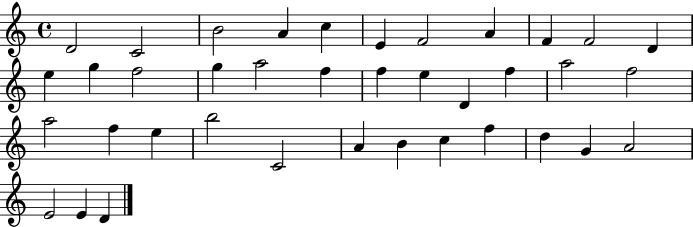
{
  \clef treble
  \time 4/4
  \defaultTimeSignature
  \key c \major
  d'2 c'2 | b'2 a'4 c''4 | e'4 f'2 a'4 | f'4 f'2 d'4 | \break e''4 g''4 f''2 | g''4 a''2 f''4 | f''4 e''4 d'4 f''4 | a''2 f''2 | \break a''2 f''4 e''4 | b''2 c'2 | a'4 b'4 c''4 f''4 | d''4 g'4 a'2 | \break e'2 e'4 d'4 | \bar "|."
}